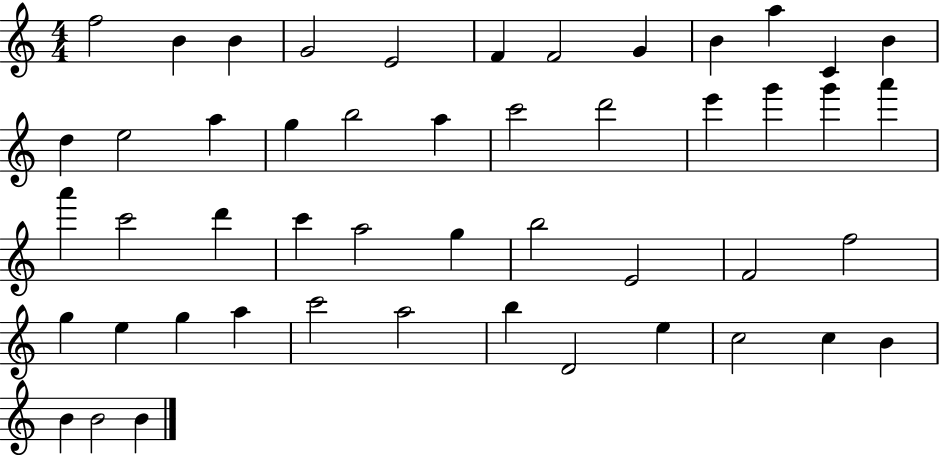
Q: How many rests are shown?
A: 0